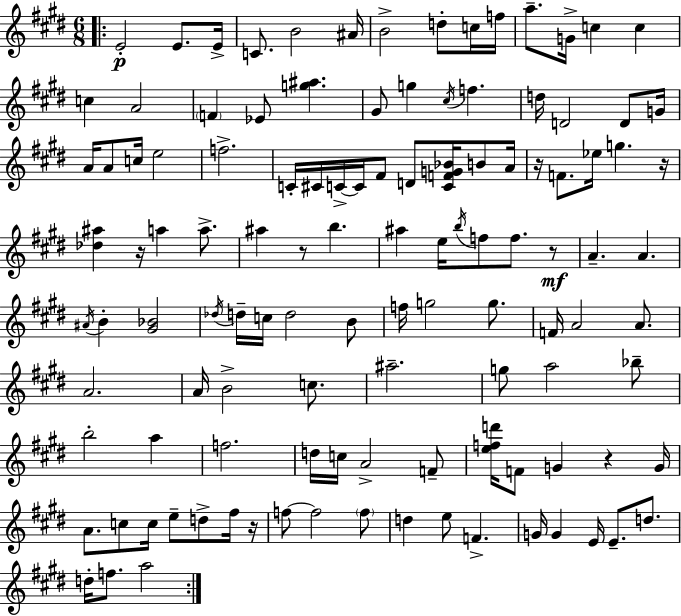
{
  \clef treble
  \numericTimeSignature
  \time 6/8
  \key e \major
  \repeat volta 2 { \bar ".|:" e'2-.\p e'8. e'16-> | c'8. b'2 ais'16 | b'2-> d''8-. c''16 f''16 | a''8.-- g'16-> c''4 c''4 | \break c''4 a'2 | \parenthesize f'4 ees'8 <g'' ais''>4. | gis'8 g''4 \acciaccatura { cis''16 } f''4. | d''16 d'2 d'8 g'16 | \break a'16 a'8 c''16 e''2 | f''2.-> | c'16-. cis'16 c'16->~ c'16 fis'8 d'8 <c' f' g' bes'>16 b'8 a'16 | r16 f'8. ees''16 g''4. r16 | \break <des'' ais''>4 r16 a''4 a''8.-> | ais''4 r8 b''4. | ais''4 e''16 \acciaccatura { b''16 } f''8 f''8. r8\mf | a'4.-- a'4. | \break \acciaccatura { ais'16 } b'4-. <gis' bes'>2 | \acciaccatura { des''16 } d''16-- c''16 d''2 b'8 | f''16 g''2 g''8. | f'16 a'2 a'8. | \break a'2. | a'16 b'2-> c''8. | ais''2.-- | g''8 a''2 bes''8-- | \break b''2-. a''4 | f''2. | d''16 c''16 a'2-> f'8-- | <e'' f'' d'''>16 f'8 g'4 r4 g'16 | \break a'8. c''8 c''16 e''8-- d''8-> fis''16 r16 | f''8~ f''2 \parenthesize f''8 | d''4 e''8 f'4.-> | g'16 g'4 e'16 e'8.-- d''8. | \break d''16-. f''8. a''2 | }
}